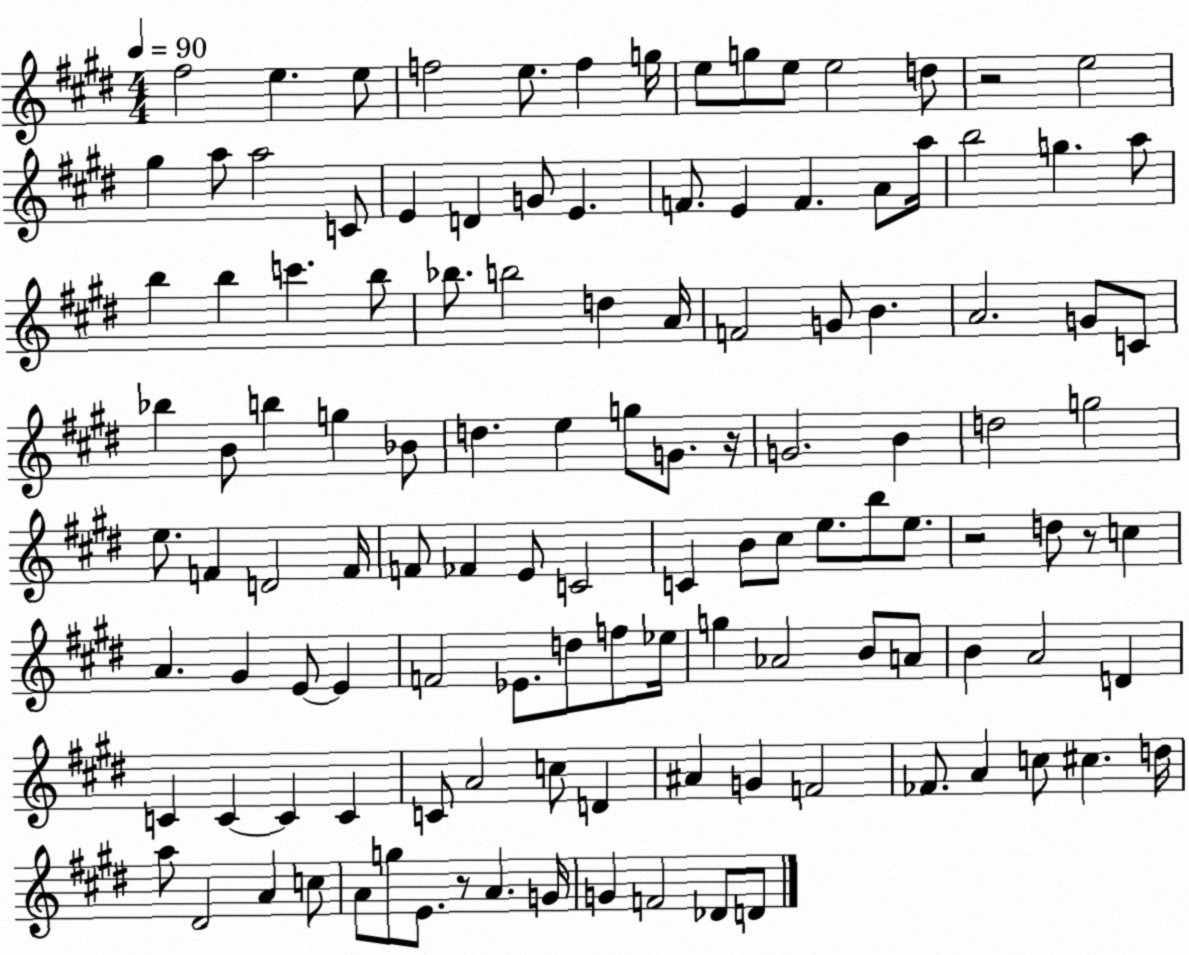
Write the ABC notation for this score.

X:1
T:
M:4/4
L:1/8
Q:1/4=90
K:E
f4 e3 e | =f4 e3/2 =f2 =g/2 | e =g e e4 =d | z4 e4 |
g2 a a4 =C | E2 =D2 =G E3 | =F3/2 E2 =F3 A a/2 | b4 =g3 a |
b2 b2 =c'3 b | _b3/2 =b4 =d2 A/2 | =F4 =G B3 | A6 =G =C |
_b2 =B =b2 =g2 _B | =d3 e2 =g =G3/2 z/2 | =G6 B2 | =d4 =g4 |
e3/2 =F2 =D4 =F/2 | =F _F2 E =C4 | =C2 B ^c e3/2 b e3/2 | z4 =d z =c2 |
A3 G2 E- E2 | =F4 _E3/2 =d =f _e/2 | =g2 _A4 B =A | B2 A4 =D2 |
=C2 =C2- =C2 =C2 | =C A4 =c =D2 | ^A2 =G2 =F4 | _F3/2 A2 =c ^c3 =d/2 |
a D4 A2 =c | A =g E3/2 z A3 =G/2 | =G2 =F4 _D =D |]